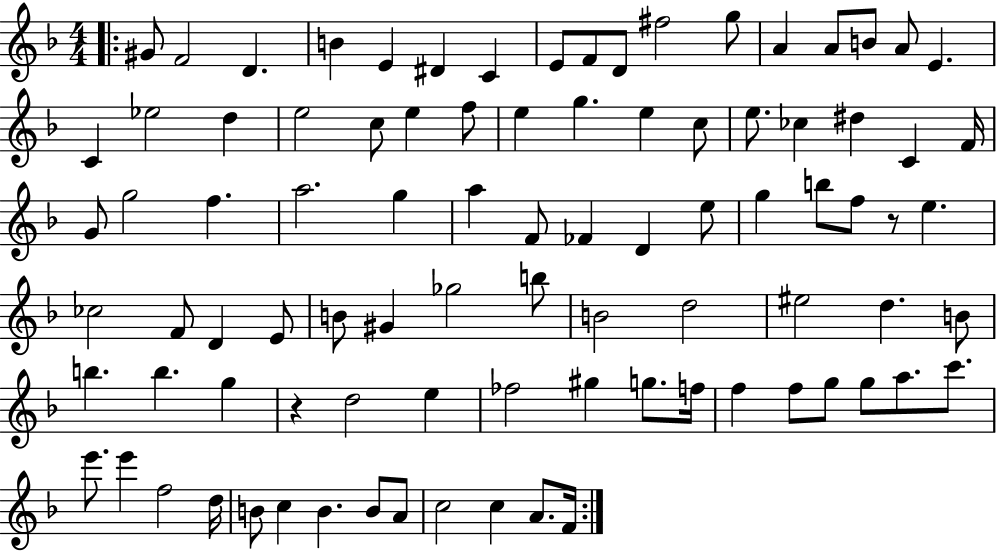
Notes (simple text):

G#4/e F4/h D4/q. B4/q E4/q D#4/q C4/q E4/e F4/e D4/e F#5/h G5/e A4/q A4/e B4/e A4/e E4/q. C4/q Eb5/h D5/q E5/h C5/e E5/q F5/e E5/q G5/q. E5/q C5/e E5/e. Cb5/q D#5/q C4/q F4/s G4/e G5/h F5/q. A5/h. G5/q A5/q F4/e Fb4/q D4/q E5/e G5/q B5/e F5/e R/e E5/q. Cb5/h F4/e D4/q E4/e B4/e G#4/q Gb5/h B5/e B4/h D5/h E#5/h D5/q. B4/e B5/q. B5/q. G5/q R/q D5/h E5/q Fb5/h G#5/q G5/e. F5/s F5/q F5/e G5/e G5/e A5/e. C6/e. E6/e. E6/q F5/h D5/s B4/e C5/q B4/q. B4/e A4/e C5/h C5/q A4/e. F4/s